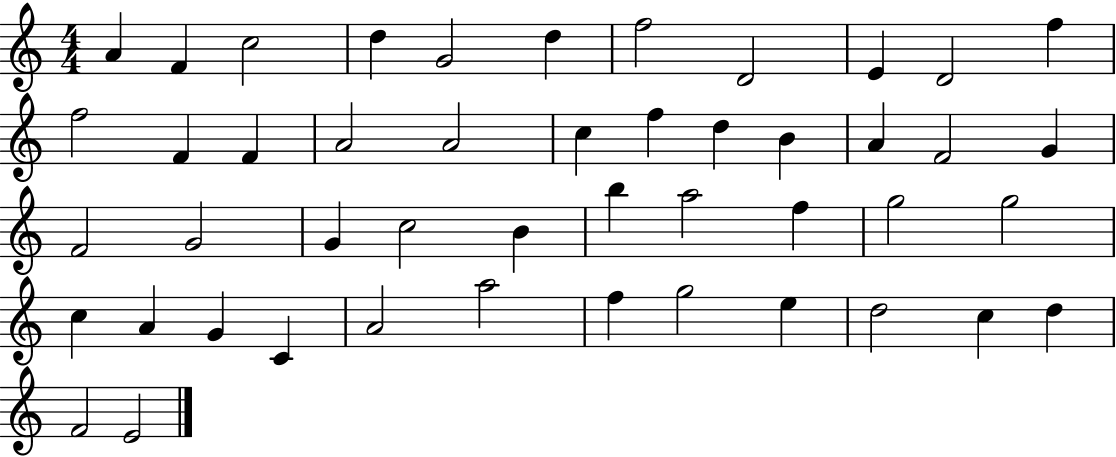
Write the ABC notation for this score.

X:1
T:
M:4/4
L:1/8
K:C
A2 F2 c4 | d2 G4 d2 | f4 D4 | E2 D4 f2 |
f4 F2 F2 | A4 A4 | c2 f2 d2 B2 | A2 F4 G2 |
F4 G4 | G2 c4 B2 | b2 a4 f2 | g4 g4 |
c2 A2 G2 C2 | A4 a4 | f2 g4 e2 | d4 c2 d2 |
F4 E4 |]